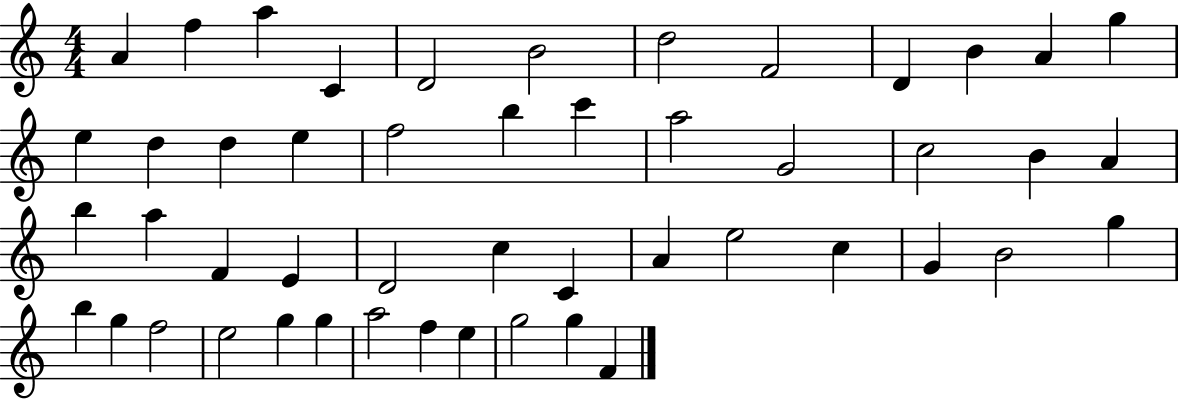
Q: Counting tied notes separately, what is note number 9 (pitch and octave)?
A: D4